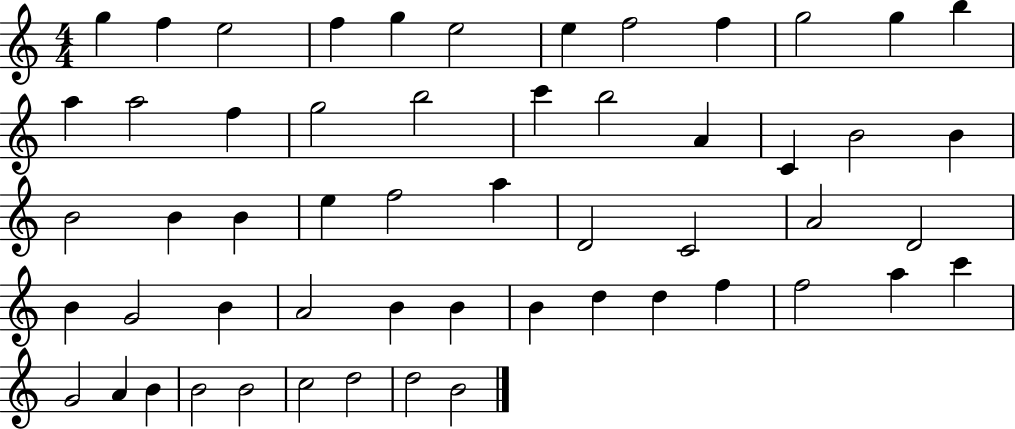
{
  \clef treble
  \numericTimeSignature
  \time 4/4
  \key c \major
  g''4 f''4 e''2 | f''4 g''4 e''2 | e''4 f''2 f''4 | g''2 g''4 b''4 | \break a''4 a''2 f''4 | g''2 b''2 | c'''4 b''2 a'4 | c'4 b'2 b'4 | \break b'2 b'4 b'4 | e''4 f''2 a''4 | d'2 c'2 | a'2 d'2 | \break b'4 g'2 b'4 | a'2 b'4 b'4 | b'4 d''4 d''4 f''4 | f''2 a''4 c'''4 | \break g'2 a'4 b'4 | b'2 b'2 | c''2 d''2 | d''2 b'2 | \break \bar "|."
}